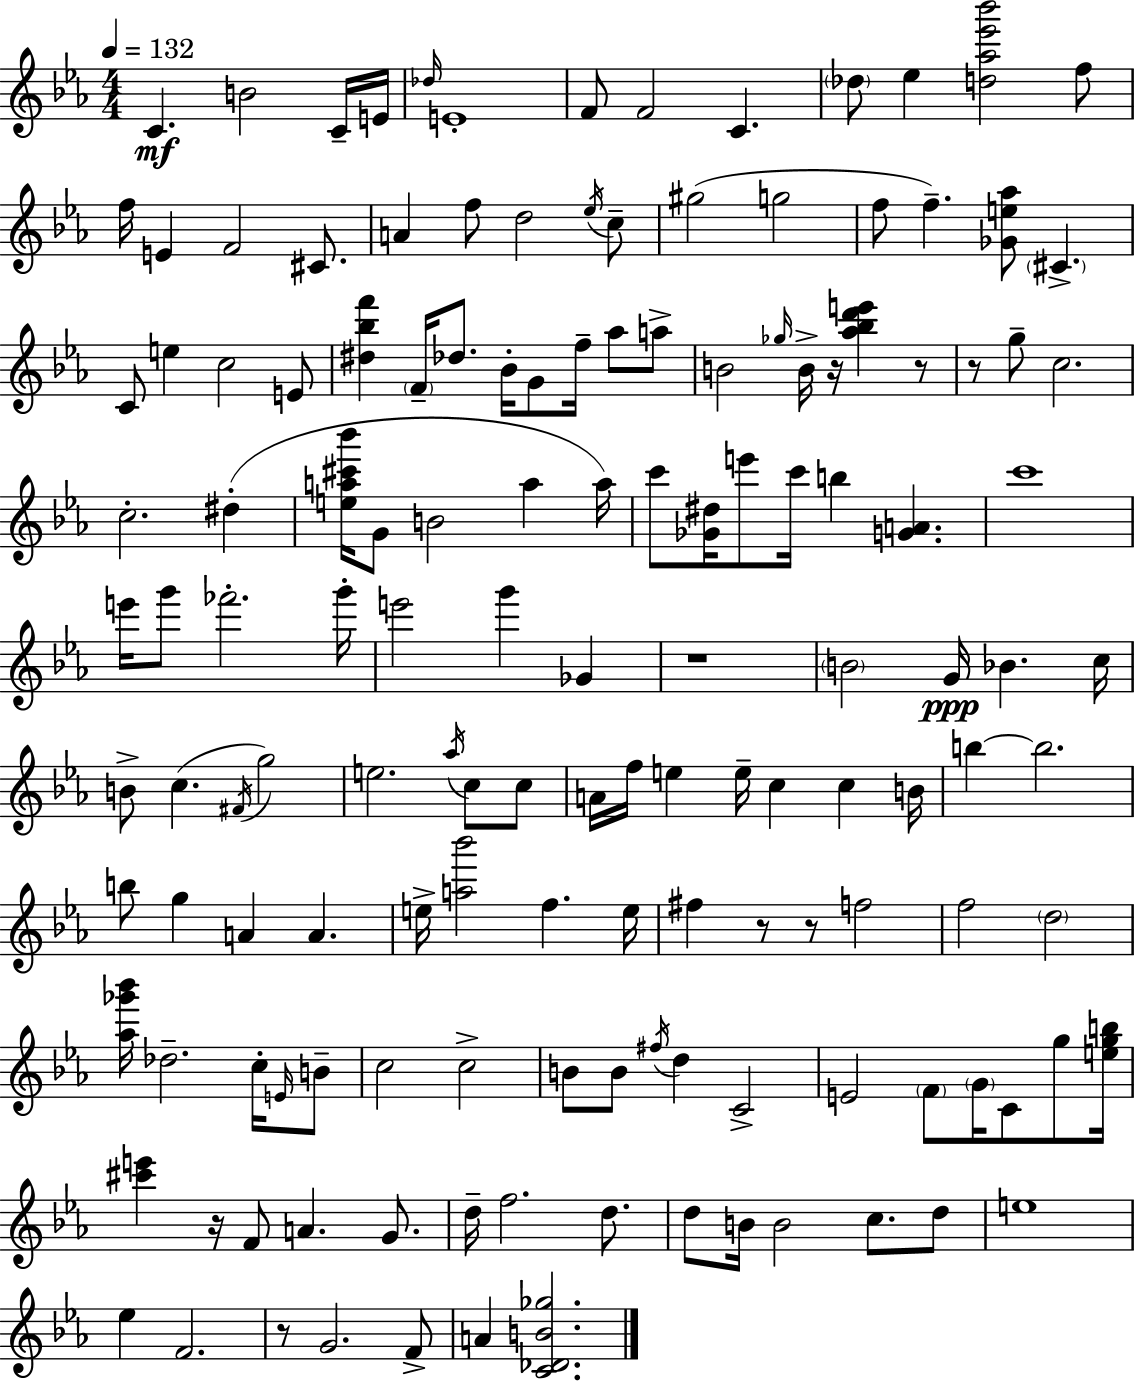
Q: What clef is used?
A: treble